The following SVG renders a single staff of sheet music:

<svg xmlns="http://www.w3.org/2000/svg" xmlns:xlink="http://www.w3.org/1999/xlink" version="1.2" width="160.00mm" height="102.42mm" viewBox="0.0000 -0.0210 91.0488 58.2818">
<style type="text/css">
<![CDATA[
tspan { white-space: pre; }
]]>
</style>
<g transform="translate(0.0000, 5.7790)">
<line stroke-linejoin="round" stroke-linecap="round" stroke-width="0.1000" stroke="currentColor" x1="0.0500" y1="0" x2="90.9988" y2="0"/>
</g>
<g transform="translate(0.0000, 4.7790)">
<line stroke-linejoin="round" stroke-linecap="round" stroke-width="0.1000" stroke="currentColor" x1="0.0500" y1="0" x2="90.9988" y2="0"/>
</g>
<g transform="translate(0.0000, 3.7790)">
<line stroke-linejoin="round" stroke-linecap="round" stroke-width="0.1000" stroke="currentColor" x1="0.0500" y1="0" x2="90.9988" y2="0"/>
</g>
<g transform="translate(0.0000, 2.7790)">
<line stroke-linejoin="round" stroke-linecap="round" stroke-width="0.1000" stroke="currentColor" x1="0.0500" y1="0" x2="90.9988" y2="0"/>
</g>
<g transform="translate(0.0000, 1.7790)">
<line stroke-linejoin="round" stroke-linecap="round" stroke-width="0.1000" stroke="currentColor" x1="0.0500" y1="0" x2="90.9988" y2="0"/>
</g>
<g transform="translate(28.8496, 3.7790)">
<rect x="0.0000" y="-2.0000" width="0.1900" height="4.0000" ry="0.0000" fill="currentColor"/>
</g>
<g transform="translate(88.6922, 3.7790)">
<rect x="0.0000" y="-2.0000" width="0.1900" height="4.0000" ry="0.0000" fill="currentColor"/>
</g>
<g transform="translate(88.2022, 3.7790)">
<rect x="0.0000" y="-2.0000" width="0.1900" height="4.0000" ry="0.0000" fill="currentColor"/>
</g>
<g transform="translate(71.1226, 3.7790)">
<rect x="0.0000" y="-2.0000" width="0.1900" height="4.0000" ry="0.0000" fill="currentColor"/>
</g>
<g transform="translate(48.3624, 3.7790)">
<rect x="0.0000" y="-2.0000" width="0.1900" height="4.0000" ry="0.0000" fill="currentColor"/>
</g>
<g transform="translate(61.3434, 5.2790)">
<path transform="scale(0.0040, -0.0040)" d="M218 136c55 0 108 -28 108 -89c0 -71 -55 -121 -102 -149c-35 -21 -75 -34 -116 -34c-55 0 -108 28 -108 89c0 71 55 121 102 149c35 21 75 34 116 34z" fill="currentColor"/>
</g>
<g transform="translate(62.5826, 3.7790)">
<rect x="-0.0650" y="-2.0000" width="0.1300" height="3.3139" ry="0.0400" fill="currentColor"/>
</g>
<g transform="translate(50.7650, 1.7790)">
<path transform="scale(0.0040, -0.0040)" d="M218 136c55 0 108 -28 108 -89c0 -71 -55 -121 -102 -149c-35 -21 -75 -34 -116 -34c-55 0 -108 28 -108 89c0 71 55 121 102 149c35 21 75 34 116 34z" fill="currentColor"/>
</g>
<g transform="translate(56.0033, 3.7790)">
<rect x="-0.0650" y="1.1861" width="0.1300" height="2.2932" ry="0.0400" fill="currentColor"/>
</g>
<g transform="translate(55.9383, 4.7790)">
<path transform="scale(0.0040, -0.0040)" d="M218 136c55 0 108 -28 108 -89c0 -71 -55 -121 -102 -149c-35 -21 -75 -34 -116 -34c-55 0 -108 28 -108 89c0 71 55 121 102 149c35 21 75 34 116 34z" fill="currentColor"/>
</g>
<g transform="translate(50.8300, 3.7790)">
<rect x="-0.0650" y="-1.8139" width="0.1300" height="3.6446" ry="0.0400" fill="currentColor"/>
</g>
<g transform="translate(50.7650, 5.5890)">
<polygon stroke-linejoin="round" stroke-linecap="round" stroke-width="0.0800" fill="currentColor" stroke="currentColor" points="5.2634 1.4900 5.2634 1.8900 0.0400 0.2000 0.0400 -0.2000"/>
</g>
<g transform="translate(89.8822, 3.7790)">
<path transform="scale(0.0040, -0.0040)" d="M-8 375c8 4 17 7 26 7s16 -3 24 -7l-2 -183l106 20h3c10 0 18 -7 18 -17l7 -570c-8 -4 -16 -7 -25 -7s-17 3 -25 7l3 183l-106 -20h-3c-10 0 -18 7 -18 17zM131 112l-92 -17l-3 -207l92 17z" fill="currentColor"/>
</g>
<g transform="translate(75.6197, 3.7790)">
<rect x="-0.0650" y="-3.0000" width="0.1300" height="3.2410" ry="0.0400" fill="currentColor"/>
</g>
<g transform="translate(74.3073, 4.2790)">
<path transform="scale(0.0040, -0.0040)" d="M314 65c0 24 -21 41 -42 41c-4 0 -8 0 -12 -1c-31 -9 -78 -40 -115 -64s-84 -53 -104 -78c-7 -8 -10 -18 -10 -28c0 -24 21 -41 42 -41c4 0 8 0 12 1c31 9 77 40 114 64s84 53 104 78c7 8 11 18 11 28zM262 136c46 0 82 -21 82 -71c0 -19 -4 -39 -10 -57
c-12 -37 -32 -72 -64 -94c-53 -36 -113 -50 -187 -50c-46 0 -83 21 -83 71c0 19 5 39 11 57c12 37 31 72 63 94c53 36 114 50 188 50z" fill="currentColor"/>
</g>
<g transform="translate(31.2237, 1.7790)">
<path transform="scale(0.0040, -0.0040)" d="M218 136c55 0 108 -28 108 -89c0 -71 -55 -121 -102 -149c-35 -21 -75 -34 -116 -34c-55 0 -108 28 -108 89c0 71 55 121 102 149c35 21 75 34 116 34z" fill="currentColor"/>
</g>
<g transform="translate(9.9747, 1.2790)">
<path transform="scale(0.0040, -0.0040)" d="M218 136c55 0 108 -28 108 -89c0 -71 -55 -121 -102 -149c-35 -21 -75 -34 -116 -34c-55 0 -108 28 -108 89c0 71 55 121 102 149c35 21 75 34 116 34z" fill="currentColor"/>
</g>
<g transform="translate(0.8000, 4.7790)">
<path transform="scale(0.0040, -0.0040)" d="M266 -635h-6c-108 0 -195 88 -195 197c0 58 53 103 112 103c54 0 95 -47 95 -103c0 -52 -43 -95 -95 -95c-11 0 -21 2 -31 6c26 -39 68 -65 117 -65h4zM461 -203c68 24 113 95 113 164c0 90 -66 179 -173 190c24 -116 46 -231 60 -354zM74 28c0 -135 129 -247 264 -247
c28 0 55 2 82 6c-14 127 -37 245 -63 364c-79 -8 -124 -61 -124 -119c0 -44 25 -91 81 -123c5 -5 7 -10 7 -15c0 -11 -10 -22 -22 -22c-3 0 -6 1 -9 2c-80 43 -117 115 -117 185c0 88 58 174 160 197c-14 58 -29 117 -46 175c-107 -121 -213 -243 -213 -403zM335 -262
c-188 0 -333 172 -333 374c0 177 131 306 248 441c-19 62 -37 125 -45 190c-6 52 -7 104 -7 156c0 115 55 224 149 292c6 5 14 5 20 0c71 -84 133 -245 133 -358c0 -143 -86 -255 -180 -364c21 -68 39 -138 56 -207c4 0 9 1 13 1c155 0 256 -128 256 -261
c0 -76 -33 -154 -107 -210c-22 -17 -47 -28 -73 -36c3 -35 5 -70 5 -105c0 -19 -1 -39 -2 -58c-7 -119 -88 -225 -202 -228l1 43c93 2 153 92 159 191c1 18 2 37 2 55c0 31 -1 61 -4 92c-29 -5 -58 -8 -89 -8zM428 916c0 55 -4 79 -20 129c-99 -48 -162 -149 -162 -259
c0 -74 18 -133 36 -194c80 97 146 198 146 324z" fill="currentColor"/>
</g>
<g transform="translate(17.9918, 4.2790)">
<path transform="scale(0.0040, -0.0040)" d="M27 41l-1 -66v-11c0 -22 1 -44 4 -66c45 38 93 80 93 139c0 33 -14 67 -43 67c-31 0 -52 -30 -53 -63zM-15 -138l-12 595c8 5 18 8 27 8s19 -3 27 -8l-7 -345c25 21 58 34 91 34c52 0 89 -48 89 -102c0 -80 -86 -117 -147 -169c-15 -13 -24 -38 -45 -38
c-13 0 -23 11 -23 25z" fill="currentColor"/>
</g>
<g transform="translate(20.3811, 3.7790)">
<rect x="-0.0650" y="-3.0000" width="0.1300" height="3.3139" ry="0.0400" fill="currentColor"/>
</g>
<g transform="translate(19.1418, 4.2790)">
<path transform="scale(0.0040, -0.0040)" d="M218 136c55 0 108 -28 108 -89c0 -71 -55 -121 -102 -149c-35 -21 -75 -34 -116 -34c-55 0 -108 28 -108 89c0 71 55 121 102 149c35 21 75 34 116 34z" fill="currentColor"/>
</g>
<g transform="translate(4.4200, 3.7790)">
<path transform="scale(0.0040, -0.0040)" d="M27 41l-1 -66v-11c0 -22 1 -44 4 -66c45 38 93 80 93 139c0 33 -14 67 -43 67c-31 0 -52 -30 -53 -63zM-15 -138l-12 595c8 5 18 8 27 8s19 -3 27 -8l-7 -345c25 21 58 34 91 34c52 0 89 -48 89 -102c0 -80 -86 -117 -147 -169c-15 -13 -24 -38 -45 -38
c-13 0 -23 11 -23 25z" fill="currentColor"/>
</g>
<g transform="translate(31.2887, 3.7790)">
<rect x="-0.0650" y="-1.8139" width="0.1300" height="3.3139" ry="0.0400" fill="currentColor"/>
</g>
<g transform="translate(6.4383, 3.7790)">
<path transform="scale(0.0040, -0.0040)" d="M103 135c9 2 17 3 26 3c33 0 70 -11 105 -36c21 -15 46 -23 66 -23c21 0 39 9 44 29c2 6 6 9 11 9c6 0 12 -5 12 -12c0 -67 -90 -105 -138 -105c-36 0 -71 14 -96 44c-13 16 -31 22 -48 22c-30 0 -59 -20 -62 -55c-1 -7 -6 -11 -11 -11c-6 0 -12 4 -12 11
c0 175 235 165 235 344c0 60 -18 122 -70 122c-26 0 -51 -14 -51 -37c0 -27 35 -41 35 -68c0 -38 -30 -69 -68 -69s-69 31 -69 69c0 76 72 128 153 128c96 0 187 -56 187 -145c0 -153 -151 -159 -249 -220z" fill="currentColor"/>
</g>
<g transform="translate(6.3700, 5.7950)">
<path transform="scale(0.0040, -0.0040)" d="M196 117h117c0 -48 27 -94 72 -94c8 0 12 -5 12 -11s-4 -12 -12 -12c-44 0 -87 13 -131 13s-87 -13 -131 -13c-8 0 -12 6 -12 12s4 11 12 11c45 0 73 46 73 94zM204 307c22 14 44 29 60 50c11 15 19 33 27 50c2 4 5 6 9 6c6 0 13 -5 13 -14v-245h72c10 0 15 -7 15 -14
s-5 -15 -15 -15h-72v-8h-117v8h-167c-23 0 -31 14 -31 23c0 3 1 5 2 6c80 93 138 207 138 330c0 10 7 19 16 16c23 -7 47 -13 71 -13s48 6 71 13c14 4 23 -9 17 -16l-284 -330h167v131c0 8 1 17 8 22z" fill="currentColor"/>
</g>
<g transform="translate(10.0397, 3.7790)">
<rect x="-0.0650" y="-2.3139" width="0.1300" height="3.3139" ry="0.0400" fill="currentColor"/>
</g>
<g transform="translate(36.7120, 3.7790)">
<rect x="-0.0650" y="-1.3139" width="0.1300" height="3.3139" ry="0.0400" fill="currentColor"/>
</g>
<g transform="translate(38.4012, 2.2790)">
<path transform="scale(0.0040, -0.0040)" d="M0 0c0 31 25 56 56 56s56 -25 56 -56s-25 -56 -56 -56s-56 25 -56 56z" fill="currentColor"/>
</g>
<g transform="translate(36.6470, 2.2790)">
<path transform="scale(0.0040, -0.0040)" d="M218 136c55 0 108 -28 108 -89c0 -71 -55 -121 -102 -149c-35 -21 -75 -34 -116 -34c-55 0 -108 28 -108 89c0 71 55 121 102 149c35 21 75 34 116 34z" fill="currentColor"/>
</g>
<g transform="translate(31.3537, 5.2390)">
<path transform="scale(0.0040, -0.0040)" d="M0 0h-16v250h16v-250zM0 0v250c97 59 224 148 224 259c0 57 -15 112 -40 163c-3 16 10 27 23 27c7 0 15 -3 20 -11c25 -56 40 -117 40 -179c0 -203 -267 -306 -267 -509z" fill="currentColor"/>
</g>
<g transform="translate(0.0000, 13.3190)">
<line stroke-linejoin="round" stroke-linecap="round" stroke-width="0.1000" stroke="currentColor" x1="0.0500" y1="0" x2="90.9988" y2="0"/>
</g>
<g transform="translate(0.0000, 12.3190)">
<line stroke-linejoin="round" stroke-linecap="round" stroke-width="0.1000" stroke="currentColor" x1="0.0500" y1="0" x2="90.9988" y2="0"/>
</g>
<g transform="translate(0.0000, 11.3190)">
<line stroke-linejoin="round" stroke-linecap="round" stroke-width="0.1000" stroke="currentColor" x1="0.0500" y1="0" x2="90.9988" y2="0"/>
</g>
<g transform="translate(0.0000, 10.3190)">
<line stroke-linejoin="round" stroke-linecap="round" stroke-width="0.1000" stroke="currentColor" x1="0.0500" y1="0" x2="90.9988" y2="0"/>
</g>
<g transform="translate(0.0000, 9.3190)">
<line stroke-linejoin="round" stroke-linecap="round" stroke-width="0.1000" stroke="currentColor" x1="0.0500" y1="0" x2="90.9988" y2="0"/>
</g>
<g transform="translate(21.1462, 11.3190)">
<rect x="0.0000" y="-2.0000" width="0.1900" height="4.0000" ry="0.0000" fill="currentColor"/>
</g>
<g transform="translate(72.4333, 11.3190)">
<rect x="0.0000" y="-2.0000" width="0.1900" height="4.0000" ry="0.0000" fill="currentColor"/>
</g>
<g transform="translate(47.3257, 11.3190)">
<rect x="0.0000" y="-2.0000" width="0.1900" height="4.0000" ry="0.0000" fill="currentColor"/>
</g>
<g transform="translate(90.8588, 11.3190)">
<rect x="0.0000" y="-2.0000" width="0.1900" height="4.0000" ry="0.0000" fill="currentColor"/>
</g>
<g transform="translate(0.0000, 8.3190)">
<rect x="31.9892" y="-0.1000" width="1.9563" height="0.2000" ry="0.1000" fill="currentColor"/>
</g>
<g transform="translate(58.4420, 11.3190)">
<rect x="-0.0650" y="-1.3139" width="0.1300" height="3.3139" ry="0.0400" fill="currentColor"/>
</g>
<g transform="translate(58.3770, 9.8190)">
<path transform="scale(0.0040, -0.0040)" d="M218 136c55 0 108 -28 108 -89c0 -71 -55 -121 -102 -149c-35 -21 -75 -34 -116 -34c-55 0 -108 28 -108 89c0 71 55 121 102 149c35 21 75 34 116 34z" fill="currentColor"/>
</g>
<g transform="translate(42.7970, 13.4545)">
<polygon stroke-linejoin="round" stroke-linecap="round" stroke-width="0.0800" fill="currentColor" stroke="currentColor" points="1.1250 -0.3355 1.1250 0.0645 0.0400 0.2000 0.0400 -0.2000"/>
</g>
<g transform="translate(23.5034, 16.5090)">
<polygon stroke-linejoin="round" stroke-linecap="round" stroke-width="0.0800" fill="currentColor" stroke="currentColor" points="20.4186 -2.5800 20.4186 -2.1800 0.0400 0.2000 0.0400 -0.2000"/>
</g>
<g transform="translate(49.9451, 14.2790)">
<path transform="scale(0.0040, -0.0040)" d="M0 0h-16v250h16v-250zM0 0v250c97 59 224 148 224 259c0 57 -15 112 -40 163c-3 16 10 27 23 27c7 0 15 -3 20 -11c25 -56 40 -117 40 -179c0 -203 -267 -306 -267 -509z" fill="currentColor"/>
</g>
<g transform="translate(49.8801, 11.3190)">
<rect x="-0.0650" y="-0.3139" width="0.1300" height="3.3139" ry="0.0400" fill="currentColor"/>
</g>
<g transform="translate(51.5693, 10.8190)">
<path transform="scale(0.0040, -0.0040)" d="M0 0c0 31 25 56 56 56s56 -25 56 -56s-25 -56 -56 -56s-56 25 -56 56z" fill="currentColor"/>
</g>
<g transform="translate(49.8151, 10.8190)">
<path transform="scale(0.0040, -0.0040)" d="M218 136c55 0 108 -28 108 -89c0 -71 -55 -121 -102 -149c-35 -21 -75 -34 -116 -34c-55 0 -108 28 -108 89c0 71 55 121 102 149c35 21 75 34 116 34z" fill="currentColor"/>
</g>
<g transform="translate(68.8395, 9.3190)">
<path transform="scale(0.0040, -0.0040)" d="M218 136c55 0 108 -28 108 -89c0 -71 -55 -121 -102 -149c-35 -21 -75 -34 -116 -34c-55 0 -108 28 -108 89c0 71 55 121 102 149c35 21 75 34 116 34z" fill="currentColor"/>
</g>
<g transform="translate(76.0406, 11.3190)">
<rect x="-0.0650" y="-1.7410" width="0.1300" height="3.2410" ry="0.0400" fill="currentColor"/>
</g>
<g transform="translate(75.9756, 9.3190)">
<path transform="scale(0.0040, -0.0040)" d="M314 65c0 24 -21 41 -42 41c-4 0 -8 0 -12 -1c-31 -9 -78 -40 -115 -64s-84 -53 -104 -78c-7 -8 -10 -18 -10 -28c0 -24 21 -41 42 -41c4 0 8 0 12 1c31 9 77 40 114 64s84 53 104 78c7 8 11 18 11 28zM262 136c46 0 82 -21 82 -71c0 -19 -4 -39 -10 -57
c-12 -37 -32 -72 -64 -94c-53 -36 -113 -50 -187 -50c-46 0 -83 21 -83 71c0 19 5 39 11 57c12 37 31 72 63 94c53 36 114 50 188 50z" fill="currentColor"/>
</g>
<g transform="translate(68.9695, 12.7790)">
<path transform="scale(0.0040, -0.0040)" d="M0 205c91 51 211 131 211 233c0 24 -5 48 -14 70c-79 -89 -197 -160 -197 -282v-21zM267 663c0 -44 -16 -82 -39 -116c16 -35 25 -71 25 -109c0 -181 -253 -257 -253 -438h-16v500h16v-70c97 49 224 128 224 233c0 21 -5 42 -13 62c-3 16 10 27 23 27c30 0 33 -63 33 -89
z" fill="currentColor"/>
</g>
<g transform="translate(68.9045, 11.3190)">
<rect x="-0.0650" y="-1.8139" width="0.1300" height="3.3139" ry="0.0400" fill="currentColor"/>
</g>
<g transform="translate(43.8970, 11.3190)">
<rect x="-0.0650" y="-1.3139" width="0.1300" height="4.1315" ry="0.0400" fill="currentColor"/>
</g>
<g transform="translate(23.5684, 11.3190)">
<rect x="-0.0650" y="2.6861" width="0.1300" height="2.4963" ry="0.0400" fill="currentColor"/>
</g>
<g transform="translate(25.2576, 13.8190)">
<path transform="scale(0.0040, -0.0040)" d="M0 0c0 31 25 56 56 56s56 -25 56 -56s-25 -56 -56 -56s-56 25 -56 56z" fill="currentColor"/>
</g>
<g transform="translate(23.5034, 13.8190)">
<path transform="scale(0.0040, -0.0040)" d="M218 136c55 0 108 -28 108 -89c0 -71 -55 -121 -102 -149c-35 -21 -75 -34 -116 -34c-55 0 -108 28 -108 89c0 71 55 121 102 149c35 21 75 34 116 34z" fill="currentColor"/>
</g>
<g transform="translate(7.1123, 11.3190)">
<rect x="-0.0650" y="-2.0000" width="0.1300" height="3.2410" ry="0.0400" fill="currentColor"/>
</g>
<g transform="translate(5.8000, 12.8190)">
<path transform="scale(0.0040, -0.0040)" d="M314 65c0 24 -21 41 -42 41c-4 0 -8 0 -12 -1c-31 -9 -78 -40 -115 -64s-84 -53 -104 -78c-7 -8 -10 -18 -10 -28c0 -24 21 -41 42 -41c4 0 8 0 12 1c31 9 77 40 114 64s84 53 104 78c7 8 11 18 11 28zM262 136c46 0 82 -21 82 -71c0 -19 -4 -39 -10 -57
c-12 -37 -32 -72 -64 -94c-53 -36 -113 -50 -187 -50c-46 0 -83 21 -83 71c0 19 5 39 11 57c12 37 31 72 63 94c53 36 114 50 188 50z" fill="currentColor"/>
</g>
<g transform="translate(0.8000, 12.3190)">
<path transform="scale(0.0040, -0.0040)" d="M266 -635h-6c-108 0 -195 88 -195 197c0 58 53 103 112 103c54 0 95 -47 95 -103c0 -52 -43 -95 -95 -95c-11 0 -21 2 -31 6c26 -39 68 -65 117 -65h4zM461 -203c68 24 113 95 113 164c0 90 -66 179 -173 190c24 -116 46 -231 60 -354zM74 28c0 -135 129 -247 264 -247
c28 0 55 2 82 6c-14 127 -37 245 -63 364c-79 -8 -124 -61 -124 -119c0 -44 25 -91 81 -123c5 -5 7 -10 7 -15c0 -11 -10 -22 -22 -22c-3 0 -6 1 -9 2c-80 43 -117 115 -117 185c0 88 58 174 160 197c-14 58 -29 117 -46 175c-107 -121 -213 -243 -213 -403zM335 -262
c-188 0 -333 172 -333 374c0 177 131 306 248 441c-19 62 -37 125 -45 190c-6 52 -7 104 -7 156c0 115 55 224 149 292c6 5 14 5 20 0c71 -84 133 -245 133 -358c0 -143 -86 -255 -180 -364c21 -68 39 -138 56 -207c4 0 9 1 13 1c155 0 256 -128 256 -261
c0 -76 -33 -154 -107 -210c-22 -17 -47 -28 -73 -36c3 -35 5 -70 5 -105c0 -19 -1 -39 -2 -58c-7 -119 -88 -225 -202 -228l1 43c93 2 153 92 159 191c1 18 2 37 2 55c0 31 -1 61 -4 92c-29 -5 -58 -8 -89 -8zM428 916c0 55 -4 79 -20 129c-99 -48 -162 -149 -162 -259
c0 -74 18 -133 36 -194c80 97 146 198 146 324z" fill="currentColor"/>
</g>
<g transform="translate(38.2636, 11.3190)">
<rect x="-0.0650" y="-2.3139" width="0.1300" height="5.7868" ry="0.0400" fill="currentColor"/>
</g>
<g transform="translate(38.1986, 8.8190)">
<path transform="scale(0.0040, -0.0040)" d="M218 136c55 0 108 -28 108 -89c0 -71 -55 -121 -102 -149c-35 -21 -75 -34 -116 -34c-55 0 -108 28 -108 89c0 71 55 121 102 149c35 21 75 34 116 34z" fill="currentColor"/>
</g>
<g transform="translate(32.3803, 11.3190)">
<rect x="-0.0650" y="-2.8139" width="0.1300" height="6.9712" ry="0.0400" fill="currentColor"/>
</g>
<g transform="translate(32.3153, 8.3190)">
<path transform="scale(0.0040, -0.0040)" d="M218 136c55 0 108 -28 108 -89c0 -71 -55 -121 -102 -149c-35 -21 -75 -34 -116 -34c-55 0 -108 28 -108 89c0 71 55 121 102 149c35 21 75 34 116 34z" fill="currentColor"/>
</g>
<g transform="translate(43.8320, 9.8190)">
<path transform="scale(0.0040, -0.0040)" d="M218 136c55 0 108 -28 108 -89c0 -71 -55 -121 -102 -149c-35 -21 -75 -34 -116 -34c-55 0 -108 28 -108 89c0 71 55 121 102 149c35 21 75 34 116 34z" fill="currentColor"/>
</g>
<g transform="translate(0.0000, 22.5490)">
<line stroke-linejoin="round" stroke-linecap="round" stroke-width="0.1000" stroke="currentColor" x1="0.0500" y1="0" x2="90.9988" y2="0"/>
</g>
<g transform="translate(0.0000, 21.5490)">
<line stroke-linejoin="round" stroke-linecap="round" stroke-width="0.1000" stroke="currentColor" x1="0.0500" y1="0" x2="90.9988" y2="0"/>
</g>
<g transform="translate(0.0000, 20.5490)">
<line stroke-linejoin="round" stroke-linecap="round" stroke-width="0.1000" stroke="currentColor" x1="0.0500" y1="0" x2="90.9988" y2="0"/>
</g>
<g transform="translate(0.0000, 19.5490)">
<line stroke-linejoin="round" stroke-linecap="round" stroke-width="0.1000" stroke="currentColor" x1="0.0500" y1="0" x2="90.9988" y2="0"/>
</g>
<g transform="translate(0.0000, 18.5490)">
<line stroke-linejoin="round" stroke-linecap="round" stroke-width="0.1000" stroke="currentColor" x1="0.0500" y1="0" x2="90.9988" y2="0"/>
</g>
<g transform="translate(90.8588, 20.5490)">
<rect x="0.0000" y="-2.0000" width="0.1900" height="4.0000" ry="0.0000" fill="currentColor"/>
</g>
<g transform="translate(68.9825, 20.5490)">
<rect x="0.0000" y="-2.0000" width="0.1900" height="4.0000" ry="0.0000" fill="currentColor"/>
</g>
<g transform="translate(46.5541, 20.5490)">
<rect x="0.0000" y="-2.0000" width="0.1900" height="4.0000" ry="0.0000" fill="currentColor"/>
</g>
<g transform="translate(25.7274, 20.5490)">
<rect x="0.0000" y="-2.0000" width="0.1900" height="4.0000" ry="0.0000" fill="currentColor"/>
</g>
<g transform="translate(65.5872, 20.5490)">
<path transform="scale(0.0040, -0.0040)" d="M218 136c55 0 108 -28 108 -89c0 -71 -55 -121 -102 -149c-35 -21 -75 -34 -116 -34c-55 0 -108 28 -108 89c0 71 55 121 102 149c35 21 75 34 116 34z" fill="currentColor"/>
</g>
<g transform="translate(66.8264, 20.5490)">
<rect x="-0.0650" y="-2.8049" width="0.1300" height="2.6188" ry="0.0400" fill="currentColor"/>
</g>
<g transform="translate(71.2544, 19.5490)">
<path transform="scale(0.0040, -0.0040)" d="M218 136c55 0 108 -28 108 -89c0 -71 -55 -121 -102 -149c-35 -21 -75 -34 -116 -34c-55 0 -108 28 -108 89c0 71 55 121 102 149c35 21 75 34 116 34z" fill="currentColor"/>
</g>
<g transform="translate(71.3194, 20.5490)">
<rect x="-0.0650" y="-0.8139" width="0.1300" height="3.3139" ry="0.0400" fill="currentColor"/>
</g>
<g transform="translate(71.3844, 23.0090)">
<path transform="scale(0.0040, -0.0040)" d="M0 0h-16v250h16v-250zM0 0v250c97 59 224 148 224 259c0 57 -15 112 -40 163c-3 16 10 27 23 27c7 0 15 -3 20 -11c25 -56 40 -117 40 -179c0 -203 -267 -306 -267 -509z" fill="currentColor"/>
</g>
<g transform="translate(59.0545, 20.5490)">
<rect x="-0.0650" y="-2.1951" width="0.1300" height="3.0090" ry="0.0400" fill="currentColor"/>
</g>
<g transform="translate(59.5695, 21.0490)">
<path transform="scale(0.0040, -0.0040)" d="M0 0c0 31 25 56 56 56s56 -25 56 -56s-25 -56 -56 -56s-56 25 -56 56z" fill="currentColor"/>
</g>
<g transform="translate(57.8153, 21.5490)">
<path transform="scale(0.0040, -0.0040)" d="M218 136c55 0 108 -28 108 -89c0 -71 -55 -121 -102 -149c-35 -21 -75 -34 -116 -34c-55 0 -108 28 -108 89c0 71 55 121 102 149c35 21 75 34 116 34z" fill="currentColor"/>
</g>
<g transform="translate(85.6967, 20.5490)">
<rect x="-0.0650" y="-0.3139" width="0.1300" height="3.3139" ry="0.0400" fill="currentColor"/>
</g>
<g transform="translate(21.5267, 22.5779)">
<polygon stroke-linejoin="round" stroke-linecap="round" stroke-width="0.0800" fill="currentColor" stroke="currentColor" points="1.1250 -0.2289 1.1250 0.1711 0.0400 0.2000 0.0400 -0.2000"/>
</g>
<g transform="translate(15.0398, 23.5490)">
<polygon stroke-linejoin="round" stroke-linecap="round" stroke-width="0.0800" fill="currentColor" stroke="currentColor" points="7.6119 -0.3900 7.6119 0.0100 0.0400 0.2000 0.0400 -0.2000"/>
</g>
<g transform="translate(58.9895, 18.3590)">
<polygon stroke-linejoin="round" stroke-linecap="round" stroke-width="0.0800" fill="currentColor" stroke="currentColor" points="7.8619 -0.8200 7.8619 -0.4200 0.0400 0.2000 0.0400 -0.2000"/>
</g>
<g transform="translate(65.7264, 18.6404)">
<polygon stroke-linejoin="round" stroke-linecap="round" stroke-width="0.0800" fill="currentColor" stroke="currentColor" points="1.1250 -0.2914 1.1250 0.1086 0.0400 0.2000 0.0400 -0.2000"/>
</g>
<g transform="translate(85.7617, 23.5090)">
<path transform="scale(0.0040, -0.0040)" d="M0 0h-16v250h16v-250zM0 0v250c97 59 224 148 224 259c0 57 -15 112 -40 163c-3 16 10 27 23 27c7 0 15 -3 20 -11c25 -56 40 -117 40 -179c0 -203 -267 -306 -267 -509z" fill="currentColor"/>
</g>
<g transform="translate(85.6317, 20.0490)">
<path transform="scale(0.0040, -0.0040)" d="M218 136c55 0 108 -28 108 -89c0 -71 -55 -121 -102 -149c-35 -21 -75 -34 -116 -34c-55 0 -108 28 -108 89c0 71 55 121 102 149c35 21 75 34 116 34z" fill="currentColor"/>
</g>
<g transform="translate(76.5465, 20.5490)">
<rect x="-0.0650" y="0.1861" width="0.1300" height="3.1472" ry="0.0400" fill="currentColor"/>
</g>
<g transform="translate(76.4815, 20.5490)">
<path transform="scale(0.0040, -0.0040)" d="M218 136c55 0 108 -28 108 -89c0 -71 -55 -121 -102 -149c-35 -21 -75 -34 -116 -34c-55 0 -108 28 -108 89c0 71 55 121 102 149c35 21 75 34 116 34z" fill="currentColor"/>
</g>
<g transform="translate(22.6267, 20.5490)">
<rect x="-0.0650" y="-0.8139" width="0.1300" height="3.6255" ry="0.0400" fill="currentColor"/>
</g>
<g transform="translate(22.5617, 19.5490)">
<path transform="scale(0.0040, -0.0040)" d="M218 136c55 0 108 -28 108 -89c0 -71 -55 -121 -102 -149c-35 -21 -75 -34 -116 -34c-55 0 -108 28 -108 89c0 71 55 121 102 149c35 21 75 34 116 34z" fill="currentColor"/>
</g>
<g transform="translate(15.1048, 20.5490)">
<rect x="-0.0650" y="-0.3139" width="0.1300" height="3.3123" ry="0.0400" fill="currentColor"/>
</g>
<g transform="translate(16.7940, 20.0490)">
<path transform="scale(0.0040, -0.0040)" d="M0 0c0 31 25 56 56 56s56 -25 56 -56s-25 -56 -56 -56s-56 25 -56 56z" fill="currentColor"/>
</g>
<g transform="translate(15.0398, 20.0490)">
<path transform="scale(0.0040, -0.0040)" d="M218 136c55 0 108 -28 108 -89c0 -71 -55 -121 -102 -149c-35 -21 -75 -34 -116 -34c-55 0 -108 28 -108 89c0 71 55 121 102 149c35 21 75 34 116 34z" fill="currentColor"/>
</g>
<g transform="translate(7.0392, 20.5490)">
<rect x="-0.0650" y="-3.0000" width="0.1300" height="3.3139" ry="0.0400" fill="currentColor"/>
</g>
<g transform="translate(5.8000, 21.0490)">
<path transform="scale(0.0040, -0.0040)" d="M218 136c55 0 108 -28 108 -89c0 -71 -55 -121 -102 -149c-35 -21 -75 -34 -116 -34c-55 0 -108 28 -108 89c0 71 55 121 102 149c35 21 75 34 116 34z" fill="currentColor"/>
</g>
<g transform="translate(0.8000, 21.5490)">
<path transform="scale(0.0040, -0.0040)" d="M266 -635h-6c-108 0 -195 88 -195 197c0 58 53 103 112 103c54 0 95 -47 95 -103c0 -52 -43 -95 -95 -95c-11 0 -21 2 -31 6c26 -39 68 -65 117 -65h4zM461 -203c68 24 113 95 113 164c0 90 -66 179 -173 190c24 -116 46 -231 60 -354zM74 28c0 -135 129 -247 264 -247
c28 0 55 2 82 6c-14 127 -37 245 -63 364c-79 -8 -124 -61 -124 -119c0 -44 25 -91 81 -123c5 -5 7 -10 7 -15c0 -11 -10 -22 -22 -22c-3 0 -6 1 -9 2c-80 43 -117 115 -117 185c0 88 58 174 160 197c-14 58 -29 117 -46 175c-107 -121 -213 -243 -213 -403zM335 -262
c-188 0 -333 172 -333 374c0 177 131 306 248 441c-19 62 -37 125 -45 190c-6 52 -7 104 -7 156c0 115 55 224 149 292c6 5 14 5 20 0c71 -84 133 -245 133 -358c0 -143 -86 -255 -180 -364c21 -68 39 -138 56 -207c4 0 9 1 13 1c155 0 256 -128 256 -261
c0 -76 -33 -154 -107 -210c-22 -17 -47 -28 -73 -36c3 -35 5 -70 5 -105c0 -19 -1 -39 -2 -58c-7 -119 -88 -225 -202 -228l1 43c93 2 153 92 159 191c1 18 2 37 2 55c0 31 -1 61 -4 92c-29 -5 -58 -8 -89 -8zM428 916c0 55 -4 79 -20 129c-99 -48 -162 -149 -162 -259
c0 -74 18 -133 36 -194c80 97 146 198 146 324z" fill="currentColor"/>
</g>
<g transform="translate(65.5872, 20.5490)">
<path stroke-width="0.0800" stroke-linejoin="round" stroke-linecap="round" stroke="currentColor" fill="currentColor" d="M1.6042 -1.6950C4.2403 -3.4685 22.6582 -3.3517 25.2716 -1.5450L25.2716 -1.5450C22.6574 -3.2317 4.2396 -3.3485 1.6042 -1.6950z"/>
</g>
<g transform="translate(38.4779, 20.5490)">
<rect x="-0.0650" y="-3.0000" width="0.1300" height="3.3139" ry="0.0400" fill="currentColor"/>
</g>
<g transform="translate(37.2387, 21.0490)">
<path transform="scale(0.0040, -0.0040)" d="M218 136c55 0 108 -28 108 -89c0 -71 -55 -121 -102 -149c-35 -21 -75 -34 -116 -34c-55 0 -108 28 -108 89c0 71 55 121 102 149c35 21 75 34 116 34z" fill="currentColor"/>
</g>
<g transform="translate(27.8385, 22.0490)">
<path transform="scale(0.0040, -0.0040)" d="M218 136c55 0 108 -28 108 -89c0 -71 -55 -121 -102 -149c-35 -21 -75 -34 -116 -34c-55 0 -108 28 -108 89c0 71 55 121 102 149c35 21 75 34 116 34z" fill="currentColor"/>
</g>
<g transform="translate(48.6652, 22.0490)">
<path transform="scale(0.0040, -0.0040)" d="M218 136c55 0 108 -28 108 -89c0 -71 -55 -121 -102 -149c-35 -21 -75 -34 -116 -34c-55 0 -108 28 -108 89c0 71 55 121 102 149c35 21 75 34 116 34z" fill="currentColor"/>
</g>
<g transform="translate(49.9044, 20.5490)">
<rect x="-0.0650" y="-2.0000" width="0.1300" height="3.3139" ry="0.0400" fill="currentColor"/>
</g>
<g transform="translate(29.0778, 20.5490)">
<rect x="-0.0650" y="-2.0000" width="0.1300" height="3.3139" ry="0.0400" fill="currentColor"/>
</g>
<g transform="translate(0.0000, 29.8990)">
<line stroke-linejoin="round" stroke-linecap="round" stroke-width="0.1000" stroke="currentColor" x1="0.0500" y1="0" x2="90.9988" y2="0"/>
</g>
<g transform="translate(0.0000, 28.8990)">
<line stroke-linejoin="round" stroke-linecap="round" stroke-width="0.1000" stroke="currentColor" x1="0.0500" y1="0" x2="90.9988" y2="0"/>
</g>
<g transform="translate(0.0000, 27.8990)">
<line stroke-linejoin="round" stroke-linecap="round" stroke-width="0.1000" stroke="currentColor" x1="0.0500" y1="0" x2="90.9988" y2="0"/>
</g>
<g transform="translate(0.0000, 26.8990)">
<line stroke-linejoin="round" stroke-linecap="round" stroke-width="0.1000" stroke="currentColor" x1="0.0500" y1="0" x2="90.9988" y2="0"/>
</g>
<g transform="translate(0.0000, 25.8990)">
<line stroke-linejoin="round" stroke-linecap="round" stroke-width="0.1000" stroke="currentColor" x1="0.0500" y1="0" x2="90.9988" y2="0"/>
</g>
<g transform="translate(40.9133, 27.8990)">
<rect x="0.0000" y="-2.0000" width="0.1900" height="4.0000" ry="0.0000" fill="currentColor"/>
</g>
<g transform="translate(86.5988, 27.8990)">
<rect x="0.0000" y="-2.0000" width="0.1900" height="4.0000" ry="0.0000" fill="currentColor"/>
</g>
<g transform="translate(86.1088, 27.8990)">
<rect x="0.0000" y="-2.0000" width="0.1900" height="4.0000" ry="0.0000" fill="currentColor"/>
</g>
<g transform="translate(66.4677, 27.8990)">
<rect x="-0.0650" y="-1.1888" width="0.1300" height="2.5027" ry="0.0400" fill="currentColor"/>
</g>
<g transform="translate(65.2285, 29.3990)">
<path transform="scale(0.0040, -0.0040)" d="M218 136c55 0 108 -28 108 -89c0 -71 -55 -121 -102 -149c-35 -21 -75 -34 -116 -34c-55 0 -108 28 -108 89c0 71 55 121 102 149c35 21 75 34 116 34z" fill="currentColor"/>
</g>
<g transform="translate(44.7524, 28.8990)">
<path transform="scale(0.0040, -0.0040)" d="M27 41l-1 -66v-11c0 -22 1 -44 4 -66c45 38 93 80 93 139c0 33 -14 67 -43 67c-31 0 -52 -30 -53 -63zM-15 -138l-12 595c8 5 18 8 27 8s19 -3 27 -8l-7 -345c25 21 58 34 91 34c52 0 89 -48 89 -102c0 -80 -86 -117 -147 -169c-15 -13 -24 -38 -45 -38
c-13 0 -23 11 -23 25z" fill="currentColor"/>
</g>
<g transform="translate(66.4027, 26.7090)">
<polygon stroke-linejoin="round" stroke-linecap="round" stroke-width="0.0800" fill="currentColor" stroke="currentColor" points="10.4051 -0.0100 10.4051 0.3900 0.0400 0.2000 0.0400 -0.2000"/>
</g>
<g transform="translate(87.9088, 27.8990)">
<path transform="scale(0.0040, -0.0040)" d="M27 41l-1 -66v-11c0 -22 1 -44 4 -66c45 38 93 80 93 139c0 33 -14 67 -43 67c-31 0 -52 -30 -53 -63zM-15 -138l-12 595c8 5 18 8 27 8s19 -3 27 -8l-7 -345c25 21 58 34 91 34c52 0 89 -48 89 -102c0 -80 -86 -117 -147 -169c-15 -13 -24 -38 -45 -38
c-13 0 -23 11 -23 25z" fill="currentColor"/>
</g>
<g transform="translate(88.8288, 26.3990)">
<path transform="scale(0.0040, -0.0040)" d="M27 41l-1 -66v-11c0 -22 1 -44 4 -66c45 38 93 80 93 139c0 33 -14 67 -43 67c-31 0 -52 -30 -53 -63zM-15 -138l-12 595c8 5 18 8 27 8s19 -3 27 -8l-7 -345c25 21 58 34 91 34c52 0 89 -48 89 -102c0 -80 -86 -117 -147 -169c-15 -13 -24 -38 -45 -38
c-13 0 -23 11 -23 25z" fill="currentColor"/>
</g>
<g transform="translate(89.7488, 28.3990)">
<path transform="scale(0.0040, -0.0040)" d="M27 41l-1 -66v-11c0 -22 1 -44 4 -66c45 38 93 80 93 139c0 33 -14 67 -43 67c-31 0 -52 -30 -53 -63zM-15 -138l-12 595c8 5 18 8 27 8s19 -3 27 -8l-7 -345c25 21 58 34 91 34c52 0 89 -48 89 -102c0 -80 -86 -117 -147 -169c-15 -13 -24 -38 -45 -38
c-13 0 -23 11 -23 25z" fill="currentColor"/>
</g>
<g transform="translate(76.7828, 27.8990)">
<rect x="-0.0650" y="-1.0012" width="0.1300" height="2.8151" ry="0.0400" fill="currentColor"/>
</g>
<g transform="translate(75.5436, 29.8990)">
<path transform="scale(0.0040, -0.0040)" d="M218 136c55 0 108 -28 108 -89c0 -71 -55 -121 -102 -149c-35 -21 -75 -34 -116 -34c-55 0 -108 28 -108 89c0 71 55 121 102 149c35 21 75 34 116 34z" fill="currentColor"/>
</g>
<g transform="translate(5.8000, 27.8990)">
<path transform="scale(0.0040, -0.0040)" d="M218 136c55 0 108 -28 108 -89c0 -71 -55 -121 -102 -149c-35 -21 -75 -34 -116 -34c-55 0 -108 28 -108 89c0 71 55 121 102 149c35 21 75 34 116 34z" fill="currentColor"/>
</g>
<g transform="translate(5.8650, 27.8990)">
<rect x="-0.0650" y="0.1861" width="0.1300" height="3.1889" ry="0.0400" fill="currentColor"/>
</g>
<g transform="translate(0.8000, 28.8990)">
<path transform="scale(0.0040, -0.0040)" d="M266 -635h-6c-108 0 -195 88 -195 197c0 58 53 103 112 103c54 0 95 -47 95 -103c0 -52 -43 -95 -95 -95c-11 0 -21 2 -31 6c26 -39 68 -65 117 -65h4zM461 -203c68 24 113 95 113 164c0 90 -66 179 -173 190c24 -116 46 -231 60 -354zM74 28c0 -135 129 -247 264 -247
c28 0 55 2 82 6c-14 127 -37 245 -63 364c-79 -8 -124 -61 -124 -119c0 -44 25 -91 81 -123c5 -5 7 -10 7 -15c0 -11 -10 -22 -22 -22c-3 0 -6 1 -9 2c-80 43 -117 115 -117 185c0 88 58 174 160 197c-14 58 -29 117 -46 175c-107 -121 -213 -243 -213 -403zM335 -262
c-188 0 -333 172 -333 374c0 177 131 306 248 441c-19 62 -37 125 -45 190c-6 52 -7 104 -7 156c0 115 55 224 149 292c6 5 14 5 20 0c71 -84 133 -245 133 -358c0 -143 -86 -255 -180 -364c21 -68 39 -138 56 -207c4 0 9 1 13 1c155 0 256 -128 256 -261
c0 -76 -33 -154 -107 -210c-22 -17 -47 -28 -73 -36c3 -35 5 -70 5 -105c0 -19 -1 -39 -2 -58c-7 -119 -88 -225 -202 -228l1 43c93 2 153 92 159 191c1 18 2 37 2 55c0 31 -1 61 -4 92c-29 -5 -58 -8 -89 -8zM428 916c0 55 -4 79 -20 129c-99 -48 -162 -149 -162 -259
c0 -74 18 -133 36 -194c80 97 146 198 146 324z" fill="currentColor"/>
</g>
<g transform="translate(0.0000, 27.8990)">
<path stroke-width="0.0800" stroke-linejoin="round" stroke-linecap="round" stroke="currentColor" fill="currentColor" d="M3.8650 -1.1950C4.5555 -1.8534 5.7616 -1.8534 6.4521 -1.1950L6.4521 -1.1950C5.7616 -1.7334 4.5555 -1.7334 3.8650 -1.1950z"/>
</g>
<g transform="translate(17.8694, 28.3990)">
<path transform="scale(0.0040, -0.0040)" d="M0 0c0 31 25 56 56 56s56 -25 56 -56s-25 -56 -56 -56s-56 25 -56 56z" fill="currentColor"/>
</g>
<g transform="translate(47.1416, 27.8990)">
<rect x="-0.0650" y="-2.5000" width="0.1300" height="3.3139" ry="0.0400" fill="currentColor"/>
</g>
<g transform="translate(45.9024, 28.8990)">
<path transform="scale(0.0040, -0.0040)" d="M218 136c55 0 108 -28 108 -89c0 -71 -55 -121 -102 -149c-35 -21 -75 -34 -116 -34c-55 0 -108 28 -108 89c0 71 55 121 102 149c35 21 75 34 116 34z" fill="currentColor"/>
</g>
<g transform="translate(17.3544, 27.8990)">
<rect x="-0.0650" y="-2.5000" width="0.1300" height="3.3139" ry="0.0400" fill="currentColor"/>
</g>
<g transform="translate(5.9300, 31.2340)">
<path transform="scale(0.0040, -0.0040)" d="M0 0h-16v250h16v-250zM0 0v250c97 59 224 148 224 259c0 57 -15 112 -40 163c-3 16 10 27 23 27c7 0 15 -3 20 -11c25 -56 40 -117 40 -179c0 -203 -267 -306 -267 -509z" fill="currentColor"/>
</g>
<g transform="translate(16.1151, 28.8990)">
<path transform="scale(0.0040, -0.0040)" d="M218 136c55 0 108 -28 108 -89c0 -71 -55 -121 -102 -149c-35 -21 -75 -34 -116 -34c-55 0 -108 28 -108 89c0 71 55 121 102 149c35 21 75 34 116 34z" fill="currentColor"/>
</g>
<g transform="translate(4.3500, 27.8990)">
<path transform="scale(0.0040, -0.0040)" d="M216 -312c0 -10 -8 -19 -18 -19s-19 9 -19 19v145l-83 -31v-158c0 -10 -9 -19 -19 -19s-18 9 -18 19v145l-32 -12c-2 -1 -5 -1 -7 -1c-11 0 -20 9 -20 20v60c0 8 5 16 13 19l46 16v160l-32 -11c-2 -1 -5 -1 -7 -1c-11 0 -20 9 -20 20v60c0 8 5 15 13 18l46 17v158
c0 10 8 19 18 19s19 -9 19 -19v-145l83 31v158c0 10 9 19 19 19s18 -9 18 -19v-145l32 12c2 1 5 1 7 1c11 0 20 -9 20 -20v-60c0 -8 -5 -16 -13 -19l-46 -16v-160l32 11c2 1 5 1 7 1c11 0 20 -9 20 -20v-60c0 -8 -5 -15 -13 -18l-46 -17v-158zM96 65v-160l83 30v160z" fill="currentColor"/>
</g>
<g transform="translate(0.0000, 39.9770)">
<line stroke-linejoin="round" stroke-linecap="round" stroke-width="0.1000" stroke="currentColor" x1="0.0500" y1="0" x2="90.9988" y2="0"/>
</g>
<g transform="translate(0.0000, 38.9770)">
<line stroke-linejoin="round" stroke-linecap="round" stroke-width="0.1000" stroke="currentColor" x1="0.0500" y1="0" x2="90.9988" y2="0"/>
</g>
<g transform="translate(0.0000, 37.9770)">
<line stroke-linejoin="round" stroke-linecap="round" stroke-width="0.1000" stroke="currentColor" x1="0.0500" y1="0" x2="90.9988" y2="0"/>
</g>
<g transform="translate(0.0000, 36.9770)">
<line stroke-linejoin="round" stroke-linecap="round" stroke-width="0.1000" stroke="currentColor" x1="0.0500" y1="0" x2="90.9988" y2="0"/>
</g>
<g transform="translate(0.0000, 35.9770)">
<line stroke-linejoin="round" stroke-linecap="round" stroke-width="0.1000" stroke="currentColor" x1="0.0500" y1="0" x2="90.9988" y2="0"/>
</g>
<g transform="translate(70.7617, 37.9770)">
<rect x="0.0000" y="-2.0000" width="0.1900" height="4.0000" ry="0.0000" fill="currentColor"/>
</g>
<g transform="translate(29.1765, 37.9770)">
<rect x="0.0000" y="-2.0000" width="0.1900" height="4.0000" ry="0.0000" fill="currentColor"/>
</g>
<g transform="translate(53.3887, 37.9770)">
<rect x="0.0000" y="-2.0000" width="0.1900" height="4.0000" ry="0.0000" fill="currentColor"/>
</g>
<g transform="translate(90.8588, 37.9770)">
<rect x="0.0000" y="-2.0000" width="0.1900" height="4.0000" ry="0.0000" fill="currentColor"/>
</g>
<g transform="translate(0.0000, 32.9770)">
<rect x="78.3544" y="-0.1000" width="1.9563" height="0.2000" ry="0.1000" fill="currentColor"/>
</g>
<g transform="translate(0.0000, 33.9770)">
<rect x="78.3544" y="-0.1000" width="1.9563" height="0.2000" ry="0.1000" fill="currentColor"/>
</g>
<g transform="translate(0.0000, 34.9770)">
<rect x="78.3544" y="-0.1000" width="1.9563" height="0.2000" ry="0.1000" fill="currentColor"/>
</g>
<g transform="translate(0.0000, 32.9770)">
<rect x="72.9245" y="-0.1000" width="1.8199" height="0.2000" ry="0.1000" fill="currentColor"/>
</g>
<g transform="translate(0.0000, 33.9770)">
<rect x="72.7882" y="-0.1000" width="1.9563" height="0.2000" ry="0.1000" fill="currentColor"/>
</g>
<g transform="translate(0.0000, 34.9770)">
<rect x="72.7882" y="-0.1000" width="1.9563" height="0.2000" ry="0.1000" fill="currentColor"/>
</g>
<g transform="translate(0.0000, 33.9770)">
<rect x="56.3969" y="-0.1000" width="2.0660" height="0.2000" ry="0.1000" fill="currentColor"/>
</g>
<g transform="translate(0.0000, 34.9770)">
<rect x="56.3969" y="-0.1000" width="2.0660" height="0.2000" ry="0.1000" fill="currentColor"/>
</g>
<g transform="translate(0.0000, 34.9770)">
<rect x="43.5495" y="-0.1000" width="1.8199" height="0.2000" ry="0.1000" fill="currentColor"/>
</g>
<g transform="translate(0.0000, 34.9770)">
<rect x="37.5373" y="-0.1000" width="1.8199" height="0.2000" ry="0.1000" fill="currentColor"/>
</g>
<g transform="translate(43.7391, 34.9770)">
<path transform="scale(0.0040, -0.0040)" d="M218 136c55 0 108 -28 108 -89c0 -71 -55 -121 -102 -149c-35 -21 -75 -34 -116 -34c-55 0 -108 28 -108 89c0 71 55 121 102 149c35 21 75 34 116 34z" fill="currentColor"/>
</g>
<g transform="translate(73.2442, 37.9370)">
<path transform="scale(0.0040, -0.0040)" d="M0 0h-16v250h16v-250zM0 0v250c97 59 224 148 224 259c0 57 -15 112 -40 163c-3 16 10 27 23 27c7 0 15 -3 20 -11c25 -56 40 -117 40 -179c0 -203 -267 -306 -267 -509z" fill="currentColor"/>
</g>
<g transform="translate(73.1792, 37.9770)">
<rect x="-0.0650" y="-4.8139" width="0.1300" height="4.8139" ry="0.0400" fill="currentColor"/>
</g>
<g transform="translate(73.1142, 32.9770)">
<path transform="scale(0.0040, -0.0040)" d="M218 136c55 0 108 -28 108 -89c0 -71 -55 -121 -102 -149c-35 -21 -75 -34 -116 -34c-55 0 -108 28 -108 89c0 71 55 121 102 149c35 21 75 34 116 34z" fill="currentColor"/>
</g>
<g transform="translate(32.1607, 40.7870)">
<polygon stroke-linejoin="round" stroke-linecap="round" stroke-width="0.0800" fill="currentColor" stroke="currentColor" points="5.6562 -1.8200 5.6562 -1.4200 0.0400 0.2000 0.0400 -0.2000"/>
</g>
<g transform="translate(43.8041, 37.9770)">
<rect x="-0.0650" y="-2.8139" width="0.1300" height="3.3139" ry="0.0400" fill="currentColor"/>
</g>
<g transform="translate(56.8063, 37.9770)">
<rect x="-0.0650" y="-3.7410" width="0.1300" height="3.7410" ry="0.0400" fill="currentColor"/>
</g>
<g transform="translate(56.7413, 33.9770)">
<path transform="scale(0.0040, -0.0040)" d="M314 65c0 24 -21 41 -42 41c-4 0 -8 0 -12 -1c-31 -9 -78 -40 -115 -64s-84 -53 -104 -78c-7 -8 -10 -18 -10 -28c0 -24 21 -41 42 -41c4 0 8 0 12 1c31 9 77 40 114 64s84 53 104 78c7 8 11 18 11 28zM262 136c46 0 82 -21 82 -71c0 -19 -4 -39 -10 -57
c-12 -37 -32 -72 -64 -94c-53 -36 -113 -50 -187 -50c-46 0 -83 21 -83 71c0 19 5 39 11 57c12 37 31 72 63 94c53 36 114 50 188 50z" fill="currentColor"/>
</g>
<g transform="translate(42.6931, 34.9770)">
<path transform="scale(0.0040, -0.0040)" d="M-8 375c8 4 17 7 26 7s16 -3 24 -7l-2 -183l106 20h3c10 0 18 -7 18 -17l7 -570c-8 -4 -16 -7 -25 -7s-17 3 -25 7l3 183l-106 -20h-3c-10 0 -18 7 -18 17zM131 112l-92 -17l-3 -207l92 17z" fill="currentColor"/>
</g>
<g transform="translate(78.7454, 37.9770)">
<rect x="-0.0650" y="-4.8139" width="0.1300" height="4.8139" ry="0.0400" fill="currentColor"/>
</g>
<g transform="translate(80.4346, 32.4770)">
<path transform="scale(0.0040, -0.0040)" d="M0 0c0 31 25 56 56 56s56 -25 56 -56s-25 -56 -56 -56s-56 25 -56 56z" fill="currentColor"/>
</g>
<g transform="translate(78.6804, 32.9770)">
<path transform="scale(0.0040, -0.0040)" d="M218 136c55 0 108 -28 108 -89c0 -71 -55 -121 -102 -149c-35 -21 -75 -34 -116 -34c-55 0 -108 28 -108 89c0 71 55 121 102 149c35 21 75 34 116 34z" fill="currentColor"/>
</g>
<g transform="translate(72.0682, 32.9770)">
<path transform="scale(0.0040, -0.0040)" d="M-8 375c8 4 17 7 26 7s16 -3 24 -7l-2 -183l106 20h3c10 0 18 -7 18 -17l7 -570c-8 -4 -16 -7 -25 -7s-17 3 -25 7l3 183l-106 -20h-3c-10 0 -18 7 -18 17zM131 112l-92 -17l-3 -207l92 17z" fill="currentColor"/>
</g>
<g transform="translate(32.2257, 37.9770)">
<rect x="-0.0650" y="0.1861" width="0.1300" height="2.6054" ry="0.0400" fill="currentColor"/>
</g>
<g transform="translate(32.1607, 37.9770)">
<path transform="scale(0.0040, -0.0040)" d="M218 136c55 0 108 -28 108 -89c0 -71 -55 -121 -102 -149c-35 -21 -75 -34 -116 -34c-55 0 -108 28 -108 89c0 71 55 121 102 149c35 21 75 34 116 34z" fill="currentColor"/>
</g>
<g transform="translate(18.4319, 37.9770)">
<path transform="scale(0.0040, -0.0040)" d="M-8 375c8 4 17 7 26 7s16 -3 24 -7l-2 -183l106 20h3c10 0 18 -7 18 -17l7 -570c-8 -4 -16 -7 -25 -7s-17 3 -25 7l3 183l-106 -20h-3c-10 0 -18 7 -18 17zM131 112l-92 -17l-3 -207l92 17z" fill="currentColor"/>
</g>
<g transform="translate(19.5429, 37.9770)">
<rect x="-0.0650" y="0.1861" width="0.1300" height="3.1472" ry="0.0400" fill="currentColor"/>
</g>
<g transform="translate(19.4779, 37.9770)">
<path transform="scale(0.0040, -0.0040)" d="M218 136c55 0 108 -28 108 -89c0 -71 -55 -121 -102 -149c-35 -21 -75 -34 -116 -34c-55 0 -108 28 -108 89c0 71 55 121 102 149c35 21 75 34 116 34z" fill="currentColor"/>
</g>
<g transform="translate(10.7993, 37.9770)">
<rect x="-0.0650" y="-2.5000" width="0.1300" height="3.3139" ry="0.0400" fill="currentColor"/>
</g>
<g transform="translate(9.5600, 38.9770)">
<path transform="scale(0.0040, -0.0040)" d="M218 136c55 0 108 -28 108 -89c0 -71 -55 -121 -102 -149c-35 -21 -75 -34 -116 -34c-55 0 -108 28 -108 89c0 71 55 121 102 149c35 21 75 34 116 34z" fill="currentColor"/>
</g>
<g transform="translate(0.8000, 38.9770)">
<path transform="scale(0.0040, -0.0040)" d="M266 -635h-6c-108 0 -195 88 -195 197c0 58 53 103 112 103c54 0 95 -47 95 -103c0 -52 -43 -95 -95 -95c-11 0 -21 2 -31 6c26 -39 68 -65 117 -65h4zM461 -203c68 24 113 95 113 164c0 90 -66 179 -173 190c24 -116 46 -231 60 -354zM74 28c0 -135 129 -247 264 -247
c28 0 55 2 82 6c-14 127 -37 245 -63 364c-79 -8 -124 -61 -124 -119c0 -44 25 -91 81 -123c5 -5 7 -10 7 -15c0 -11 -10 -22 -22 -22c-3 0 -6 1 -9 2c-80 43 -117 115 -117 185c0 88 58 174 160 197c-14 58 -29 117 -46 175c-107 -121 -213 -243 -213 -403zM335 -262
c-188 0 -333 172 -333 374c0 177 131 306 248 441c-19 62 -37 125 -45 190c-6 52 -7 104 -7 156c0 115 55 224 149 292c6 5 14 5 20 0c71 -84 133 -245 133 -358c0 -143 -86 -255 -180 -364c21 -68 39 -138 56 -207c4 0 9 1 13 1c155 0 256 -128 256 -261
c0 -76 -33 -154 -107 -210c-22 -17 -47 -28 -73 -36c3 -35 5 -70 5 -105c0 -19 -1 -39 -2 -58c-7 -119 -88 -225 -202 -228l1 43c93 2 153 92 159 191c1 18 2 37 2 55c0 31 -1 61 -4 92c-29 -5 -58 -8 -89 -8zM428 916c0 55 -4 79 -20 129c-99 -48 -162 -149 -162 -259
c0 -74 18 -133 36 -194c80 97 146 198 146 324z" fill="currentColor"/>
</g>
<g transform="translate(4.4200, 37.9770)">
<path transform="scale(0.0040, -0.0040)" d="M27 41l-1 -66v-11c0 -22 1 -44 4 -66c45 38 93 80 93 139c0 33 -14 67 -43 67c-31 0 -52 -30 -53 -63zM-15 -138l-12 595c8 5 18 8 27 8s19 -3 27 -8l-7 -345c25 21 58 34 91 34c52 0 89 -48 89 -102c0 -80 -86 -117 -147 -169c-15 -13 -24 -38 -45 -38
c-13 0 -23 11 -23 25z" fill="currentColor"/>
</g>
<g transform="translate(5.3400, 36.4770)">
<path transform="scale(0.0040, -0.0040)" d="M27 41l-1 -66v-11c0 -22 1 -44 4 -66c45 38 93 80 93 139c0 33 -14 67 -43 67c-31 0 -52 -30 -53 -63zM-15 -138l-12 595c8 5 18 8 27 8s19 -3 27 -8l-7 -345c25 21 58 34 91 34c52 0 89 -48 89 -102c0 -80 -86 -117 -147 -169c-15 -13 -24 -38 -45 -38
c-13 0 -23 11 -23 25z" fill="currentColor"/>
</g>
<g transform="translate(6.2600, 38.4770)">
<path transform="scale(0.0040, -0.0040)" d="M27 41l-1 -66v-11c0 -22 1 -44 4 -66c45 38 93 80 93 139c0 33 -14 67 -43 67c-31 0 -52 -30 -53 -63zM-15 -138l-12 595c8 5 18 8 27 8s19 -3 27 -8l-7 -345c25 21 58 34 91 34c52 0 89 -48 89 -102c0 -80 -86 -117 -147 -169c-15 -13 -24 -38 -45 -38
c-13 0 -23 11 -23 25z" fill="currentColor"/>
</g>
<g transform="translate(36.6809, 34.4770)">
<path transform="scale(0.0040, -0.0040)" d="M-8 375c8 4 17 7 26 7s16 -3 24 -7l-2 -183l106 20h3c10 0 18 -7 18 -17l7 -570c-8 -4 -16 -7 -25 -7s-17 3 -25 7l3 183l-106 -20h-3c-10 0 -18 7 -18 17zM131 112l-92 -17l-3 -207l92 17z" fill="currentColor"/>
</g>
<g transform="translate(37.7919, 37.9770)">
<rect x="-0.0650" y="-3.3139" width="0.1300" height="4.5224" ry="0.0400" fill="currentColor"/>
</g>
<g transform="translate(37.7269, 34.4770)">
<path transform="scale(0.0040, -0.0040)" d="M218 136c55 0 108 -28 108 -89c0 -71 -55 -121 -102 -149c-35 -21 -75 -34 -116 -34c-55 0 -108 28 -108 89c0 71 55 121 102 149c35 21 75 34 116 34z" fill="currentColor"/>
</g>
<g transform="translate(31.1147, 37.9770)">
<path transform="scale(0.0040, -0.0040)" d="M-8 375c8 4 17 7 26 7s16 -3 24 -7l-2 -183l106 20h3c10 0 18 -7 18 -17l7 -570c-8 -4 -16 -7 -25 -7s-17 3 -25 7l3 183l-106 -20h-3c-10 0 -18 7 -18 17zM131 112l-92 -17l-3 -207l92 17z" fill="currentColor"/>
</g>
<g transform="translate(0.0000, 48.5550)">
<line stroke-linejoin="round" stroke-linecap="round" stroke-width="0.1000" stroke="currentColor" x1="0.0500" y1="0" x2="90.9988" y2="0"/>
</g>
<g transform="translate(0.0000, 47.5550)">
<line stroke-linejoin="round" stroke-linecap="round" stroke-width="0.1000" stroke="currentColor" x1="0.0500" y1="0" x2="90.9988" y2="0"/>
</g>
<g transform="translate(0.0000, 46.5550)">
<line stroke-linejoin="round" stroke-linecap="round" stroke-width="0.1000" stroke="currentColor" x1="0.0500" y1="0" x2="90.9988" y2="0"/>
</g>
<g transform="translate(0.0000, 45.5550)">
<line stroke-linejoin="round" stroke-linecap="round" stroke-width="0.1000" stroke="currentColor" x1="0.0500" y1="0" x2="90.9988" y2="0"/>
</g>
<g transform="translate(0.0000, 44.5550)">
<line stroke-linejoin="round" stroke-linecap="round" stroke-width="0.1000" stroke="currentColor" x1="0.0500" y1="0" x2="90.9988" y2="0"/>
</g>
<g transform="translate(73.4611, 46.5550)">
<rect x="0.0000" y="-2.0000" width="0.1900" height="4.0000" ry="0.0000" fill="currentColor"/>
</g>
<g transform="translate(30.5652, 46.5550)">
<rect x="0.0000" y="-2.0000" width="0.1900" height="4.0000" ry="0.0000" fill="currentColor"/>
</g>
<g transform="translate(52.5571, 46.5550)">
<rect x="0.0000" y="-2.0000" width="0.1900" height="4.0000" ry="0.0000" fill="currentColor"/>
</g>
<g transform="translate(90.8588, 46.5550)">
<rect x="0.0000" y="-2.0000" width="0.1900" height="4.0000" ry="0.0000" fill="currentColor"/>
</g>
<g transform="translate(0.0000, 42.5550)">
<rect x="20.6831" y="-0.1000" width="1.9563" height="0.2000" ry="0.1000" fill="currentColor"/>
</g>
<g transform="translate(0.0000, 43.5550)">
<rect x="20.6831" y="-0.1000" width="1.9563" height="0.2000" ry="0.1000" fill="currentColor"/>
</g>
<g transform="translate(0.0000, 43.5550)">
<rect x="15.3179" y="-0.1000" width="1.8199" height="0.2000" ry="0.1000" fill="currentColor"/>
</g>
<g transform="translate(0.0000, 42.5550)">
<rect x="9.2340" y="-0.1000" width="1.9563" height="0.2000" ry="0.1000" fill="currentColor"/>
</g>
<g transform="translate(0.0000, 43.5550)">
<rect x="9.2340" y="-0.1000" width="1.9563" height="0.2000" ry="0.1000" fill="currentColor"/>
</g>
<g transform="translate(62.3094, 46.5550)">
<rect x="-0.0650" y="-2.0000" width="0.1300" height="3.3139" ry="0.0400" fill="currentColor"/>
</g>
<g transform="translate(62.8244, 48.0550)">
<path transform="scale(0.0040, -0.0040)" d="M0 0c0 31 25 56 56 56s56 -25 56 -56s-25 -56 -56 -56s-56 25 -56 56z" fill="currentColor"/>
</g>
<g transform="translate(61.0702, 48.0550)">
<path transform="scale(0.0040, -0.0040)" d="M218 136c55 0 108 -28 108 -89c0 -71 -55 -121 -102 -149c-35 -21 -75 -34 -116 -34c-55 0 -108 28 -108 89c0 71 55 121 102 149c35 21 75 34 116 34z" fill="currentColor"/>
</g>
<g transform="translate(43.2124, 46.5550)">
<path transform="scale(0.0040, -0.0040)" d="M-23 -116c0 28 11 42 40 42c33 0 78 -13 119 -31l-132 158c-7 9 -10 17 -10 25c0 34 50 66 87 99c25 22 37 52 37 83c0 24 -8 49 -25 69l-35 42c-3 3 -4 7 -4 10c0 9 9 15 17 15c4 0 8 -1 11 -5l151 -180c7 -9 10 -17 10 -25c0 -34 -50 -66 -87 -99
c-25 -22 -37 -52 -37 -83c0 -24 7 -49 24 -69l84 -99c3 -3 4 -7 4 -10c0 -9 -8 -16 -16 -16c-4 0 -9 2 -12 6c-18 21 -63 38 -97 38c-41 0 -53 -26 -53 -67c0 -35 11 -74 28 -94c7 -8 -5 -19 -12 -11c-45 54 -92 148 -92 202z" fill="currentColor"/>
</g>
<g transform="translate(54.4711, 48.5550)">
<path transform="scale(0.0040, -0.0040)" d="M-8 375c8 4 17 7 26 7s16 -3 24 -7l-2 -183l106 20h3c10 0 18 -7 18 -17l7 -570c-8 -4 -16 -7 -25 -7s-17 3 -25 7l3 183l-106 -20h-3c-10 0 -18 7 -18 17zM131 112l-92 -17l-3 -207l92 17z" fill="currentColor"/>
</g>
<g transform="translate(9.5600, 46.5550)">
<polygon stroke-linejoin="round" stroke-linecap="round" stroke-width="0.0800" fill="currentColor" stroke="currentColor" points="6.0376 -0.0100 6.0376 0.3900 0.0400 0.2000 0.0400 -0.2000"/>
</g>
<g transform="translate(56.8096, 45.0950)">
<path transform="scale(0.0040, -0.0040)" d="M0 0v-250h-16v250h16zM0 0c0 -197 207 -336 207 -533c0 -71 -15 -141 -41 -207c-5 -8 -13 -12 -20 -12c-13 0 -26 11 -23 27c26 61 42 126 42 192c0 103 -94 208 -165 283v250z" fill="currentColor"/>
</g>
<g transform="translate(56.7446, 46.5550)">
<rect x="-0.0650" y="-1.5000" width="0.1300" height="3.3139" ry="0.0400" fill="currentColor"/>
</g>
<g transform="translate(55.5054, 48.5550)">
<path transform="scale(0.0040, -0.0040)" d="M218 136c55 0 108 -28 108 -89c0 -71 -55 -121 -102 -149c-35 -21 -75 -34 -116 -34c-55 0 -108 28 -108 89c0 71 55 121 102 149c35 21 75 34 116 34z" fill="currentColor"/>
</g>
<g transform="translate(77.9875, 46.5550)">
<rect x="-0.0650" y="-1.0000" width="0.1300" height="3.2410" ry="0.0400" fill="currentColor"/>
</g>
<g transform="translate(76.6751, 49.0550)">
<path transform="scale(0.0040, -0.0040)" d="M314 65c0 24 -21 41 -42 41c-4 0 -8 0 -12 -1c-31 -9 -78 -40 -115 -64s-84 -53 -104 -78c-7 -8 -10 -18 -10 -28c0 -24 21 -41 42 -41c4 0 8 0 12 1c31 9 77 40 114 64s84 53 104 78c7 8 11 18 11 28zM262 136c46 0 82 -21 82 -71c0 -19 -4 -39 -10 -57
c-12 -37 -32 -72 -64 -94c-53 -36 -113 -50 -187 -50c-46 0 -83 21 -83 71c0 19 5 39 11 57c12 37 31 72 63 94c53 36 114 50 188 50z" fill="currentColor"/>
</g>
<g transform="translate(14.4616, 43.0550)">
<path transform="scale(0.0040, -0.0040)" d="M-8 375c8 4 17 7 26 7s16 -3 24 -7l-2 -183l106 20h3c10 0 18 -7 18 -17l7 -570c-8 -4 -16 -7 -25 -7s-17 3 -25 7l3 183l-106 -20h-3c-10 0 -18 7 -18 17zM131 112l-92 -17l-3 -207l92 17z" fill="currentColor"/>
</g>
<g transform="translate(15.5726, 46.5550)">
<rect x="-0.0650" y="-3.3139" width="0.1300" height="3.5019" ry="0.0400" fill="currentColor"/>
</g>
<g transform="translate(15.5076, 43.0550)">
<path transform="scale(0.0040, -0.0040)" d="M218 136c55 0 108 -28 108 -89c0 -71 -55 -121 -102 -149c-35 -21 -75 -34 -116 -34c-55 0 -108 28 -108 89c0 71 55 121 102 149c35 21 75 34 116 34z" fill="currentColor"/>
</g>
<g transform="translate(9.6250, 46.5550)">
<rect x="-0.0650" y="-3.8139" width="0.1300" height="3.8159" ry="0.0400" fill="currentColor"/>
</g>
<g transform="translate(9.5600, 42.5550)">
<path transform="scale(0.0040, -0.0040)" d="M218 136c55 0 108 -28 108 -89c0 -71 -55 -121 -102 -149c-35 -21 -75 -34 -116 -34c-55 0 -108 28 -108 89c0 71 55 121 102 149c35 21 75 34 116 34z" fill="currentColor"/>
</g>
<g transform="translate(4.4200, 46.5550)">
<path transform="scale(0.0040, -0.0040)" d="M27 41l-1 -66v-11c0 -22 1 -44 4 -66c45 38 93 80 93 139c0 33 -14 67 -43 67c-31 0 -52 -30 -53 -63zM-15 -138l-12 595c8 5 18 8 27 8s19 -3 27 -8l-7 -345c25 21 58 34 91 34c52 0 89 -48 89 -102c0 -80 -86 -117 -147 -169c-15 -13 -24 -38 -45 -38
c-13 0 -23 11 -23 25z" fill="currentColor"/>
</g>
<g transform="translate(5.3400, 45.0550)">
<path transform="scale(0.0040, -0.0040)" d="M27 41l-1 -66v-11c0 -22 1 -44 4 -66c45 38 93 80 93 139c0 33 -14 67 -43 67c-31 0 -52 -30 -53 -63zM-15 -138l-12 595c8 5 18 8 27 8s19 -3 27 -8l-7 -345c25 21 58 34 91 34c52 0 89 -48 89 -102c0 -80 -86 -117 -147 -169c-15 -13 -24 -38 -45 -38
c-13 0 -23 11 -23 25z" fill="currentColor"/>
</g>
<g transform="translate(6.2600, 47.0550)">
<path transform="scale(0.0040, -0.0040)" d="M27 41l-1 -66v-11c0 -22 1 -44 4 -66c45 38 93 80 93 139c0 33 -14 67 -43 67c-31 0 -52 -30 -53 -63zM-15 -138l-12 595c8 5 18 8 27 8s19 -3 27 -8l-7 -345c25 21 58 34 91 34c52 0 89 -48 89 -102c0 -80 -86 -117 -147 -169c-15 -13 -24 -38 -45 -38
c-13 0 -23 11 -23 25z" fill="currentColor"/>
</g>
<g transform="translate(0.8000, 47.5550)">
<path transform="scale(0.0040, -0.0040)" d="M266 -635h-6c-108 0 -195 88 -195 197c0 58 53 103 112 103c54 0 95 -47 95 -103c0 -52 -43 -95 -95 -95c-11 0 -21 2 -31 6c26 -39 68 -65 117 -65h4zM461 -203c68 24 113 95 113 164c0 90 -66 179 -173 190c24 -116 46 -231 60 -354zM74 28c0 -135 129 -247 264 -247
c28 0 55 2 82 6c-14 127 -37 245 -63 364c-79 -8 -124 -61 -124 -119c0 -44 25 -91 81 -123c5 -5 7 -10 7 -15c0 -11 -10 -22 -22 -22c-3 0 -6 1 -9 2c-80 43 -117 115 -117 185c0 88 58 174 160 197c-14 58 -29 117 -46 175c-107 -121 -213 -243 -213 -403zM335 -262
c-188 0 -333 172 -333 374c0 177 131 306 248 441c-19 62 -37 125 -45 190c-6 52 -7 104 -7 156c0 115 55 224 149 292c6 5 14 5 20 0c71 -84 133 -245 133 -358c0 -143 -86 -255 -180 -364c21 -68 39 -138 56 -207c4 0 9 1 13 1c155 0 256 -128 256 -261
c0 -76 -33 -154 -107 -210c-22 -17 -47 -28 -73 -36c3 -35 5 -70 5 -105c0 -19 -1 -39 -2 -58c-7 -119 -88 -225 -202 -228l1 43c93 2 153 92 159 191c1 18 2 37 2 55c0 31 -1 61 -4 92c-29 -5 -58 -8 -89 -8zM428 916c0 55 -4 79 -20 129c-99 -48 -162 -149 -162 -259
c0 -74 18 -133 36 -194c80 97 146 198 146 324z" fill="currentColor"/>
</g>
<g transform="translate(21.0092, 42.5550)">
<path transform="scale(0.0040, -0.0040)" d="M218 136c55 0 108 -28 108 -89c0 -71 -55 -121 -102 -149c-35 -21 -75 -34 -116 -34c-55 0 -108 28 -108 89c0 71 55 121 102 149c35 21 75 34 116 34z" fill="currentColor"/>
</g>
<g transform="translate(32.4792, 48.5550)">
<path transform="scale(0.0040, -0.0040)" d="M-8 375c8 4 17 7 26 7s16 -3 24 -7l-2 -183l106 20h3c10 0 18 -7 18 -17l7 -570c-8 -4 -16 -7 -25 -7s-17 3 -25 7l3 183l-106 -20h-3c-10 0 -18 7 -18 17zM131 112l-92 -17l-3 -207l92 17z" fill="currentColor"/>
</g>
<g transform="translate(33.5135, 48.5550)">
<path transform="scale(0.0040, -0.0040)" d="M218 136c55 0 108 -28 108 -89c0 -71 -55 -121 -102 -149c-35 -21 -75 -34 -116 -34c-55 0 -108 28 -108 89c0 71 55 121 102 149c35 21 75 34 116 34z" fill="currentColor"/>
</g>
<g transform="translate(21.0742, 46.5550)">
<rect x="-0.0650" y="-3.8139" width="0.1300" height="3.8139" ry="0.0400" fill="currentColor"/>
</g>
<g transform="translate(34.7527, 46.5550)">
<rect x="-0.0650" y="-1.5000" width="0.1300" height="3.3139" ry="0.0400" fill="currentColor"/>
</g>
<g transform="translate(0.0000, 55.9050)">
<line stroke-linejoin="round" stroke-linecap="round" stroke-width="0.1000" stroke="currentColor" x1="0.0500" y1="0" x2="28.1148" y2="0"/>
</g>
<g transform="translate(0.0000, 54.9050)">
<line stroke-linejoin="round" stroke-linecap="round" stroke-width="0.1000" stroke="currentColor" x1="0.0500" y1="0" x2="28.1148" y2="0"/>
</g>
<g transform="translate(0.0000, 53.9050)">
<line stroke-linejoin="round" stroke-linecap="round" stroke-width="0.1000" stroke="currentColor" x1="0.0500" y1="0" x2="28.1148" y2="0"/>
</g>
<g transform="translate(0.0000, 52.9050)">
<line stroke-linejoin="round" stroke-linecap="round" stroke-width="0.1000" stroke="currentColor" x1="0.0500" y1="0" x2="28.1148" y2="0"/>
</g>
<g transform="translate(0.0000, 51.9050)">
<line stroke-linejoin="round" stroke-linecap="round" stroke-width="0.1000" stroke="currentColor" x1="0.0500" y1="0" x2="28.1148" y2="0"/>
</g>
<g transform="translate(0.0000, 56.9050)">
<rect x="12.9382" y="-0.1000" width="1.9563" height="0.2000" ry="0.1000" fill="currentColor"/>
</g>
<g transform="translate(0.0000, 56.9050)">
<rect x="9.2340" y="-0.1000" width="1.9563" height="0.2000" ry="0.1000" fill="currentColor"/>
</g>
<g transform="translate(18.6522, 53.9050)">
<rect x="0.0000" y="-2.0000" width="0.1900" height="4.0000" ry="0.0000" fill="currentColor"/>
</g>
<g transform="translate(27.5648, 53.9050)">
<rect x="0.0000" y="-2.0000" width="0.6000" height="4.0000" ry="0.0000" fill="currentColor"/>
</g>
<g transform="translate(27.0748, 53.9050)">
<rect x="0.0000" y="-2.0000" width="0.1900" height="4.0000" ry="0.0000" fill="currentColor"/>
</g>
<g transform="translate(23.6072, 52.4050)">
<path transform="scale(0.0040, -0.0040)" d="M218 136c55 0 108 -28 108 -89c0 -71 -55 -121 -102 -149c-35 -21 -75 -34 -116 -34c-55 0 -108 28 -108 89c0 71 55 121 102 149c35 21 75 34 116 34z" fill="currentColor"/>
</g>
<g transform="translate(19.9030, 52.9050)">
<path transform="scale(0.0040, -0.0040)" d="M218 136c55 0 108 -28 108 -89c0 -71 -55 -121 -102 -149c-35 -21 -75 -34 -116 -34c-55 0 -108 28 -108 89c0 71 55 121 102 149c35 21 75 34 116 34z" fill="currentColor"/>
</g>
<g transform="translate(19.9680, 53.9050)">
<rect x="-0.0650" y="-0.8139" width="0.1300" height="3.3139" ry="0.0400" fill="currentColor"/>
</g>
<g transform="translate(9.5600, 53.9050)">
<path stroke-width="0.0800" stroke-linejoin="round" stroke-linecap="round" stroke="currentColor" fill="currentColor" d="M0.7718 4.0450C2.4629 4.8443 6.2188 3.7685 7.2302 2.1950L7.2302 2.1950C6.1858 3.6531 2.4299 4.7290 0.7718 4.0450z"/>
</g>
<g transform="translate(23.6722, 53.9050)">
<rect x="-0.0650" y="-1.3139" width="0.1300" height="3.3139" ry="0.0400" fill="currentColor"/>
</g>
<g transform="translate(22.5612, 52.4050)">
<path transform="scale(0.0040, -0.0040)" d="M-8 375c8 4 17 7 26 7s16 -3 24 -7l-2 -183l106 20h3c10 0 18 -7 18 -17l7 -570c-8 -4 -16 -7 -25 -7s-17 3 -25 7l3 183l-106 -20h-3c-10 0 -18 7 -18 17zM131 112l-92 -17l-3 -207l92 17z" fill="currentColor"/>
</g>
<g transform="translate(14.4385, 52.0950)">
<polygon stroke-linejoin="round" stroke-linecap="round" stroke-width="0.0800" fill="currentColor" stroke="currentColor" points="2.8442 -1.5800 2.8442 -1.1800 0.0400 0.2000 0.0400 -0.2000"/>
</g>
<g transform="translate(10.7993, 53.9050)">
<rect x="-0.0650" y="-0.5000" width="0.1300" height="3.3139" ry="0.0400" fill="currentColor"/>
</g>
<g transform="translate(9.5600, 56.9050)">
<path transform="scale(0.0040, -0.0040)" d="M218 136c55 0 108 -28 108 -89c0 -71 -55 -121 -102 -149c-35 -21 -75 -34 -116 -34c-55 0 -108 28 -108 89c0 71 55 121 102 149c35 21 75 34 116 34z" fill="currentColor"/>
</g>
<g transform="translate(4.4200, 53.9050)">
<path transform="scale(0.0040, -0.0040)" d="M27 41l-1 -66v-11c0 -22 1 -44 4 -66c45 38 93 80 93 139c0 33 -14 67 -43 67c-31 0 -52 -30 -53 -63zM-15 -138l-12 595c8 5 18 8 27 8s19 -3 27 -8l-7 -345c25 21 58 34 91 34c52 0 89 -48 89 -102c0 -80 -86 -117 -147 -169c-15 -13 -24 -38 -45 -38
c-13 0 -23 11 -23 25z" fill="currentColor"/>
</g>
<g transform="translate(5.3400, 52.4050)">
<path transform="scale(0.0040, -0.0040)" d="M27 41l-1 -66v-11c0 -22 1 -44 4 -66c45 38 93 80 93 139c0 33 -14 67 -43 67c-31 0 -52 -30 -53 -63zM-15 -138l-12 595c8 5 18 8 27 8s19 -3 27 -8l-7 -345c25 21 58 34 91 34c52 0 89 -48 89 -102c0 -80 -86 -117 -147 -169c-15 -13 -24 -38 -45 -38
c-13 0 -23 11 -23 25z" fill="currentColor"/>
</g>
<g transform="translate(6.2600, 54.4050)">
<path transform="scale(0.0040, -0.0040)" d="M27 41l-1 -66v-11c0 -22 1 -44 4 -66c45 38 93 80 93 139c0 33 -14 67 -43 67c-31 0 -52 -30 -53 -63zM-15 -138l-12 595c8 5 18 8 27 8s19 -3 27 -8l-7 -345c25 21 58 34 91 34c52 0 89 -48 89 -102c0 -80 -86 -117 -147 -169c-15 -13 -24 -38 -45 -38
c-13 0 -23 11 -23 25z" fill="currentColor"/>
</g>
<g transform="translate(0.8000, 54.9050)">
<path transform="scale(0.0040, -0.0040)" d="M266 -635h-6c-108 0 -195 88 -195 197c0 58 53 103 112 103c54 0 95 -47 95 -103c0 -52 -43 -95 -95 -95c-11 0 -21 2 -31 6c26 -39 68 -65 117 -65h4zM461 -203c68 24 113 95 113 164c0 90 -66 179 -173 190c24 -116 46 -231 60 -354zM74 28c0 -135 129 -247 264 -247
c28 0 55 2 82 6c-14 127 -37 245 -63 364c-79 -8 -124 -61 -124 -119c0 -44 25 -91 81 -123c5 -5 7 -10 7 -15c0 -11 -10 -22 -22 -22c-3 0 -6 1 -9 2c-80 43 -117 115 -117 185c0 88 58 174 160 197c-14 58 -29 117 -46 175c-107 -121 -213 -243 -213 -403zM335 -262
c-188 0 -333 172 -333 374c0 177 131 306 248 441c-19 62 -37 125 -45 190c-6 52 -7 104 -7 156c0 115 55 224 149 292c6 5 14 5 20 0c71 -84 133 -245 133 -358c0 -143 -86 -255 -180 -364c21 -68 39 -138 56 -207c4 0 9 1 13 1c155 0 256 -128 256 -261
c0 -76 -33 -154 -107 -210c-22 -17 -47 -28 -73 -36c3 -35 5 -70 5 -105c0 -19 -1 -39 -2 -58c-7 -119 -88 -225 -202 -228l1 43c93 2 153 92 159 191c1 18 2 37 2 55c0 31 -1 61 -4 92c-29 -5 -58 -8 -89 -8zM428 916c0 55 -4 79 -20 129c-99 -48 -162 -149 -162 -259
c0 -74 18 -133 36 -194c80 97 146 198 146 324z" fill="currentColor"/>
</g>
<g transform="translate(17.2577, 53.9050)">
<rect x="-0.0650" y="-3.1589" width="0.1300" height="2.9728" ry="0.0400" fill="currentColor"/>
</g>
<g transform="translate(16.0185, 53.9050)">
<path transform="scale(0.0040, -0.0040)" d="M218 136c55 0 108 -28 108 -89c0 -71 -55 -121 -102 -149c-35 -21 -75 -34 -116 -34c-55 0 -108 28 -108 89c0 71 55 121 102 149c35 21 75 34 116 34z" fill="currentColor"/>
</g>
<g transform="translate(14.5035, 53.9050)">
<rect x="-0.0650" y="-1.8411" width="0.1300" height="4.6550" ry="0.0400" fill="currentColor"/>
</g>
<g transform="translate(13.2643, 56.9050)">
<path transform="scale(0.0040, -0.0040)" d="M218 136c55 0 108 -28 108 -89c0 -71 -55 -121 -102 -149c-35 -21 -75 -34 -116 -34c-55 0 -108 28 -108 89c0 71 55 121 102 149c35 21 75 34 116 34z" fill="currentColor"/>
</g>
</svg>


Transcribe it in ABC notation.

X:1
T:
M:2/4
L:1/8
K:F
g2 _A2 | f e3 | f G F2 | A4 ||
K:Am
F4 | D3/2 a g e/2 | c3/2 e2 f/2 | f4 |
A2 c3/2 d/2 | F2 A2 | F2 G3/2 (B/2 | d B2 c |
^B) G3 | _G2 F E ||
K:Eb
G2 =B2 | =B =b =a2 | c'4 | =e' =e'3 |
c' =b c'2 | =E2 z2 | =E F3 | D4 |
(C2 C B) | d2 =e2 |]